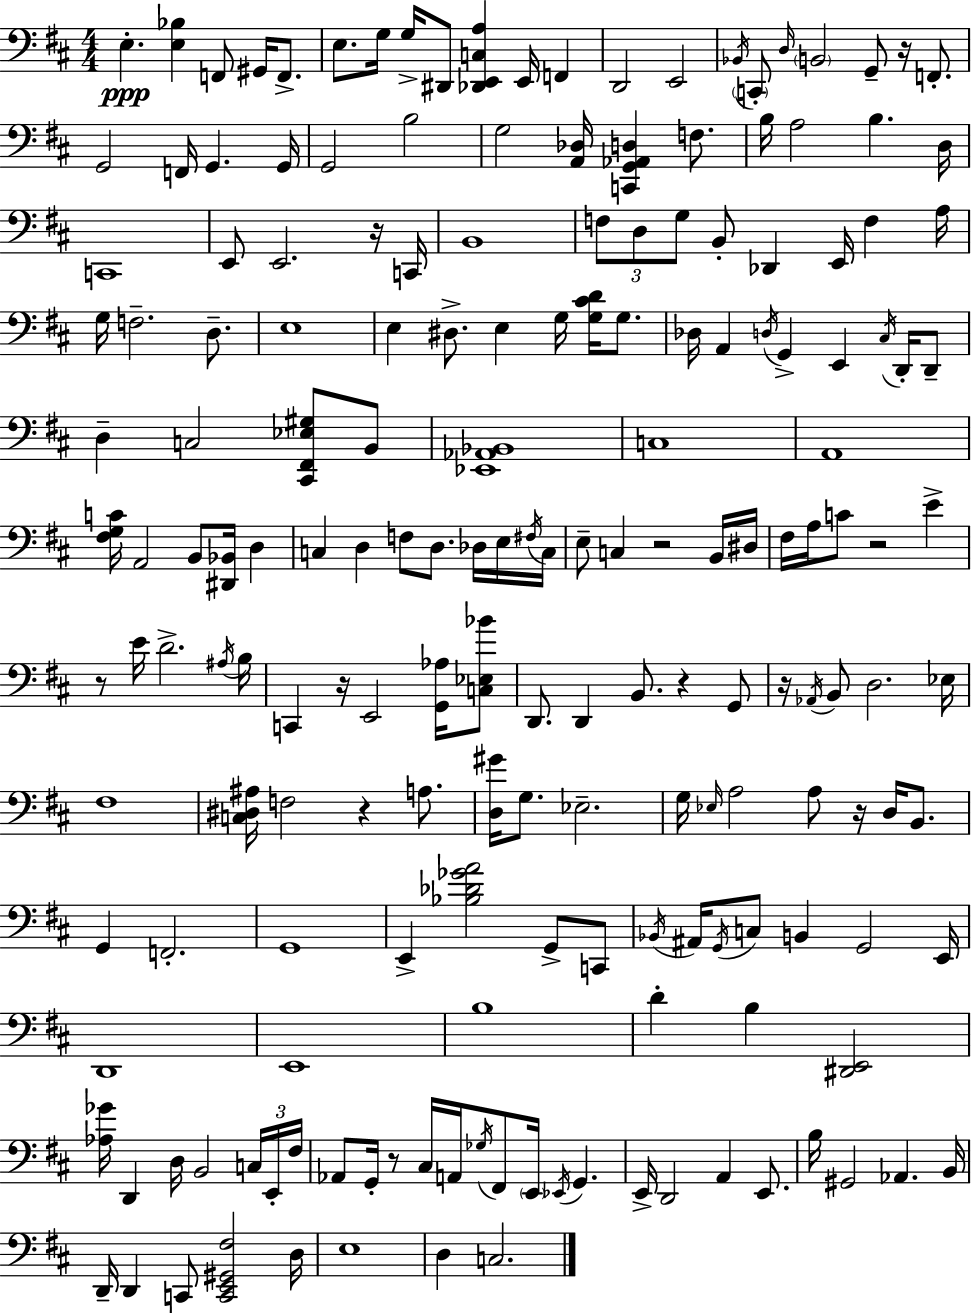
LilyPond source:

{
  \clef bass
  \numericTimeSignature
  \time 4/4
  \key d \major
  e4.-.\ppp <e bes>4 f,8 gis,16 f,8.-> | e8. g16 g16-> dis,8 <des, e, c a>4 e,16 f,4 | d,2 e,2 | \acciaccatura { bes,16 } \parenthesize c,8-. \grace { d16 } \parenthesize b,2 g,8-- r16 f,8.-. | \break g,2 f,16 g,4. g,16 | g,2 b2 | g2 <a, des>16 <c, g, aes, d>4 f8. | b16 a2 b4. d16 | \break c,1 | e,8 e,2. r16 c,16 | b,1 | \tuplet 3/2 { f8 d8 g8 } b,8-. des,4 e,16 f4 a16 | \break g16 f2.-- d8.-- | e1 | e4 dis8.-> e4 g16 <g cis' d'>16 g8. | des16 a,4 \acciaccatura { d16 } g,4-> e,4 \acciaccatura { cis16 } d,16-. d,8-- | \break d4-- c2 <cis, fis, ees gis>8 b,8 | <ees, aes, bes,>1 | c1 | a,1 | \break <fis g c'>16 a,2 b,8 <dis, bes,>16 d4 | c4 d4 f8 d8. des16 e16 \acciaccatura { fis16 } c16 | e8-- c4 r2 b,16 dis16 | fis16 a16 c'8 r2 e'4-> | \break r8 e'16 d'2.-> \acciaccatura { ais16 } b16 | c,4 r16 e,2 <g, aes>16 <c ees bes'>8 | d,8. d,4 b,8. r4 g,8 | r16 \acciaccatura { aes,16 } b,8 d2. ees16 | \break fis1 | <c dis ais>16 f2 r4 a8. | <d gis'>16 g8. ees2.-- | g16 \grace { ees16 } a2 a8 r16 d16 b,8. | \break g,4 f,2.-. | g,1 | e,4-> <bes des' ges' a'>2 g,8-> c,8 | \acciaccatura { bes,16 } ais,16 \acciaccatura { g,16 } c8 b,4 g,2 e,16 | \break d,1 | e,1 | b1 | d'4-. b4 <dis, e,>2 | \break <aes ges'>16 d,4 d16 b,2 \tuplet 3/2 { c16 e,16-. fis16 } | aes,8 g,16-. r8 cis16 a,16 \acciaccatura { ges16 } fis,8 \parenthesize e,16 \acciaccatura { ees,16 } g,4. | e,16-> d,2 a,4 e,8. | b16 gis,2 aes,4. b,16 | \break d,16-- d,4 c,8 <c, e, gis, fis>2 d16 | e1 | d4 c2. | \bar "|."
}